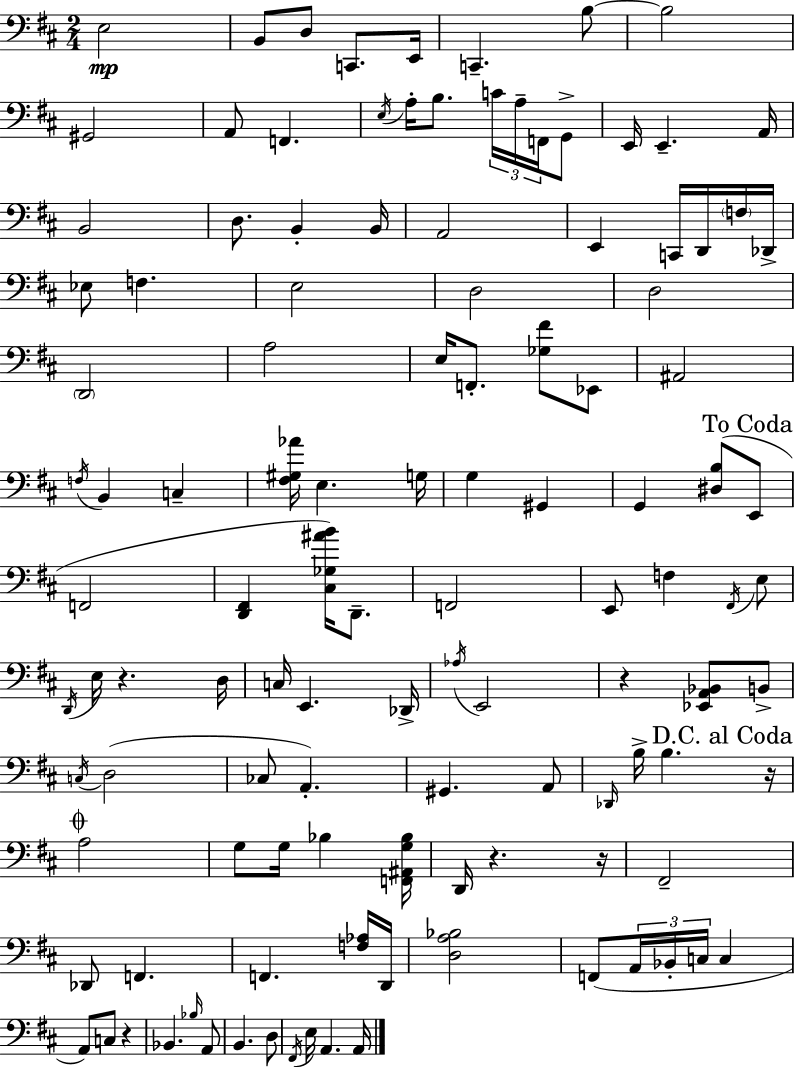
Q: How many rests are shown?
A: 6